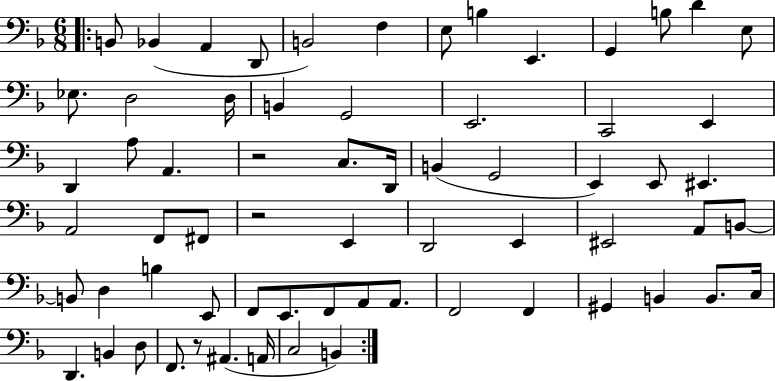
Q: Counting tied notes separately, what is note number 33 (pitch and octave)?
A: F2